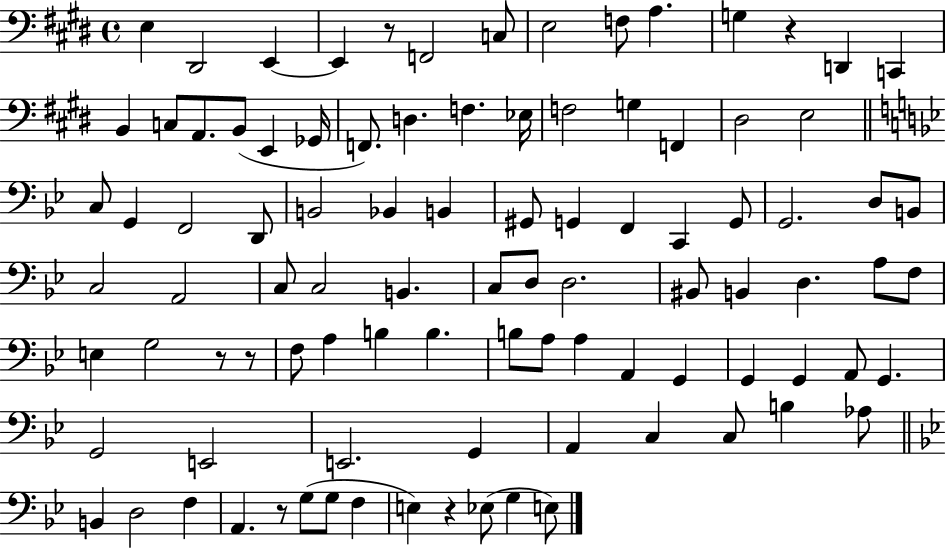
E3/q D#2/h E2/q E2/q R/e F2/h C3/e E3/h F3/e A3/q. G3/q R/q D2/q C2/q B2/q C3/e A2/e. B2/e E2/q Gb2/s F2/e. D3/q. F3/q. Eb3/s F3/h G3/q F2/q D#3/h E3/h C3/e G2/q F2/h D2/e B2/h Bb2/q B2/q G#2/e G2/q F2/q C2/q G2/e G2/h. D3/e B2/e C3/h A2/h C3/e C3/h B2/q. C3/e D3/e D3/h. B#2/e B2/q D3/q. A3/e F3/e E3/q G3/h R/e R/e F3/e A3/q B3/q B3/q. B3/e A3/e A3/q A2/q G2/q G2/q G2/q A2/e G2/q. G2/h E2/h E2/h. G2/q A2/q C3/q C3/e B3/q Ab3/e B2/q D3/h F3/q A2/q. R/e G3/e G3/e F3/q E3/q R/q Eb3/e G3/q E3/e